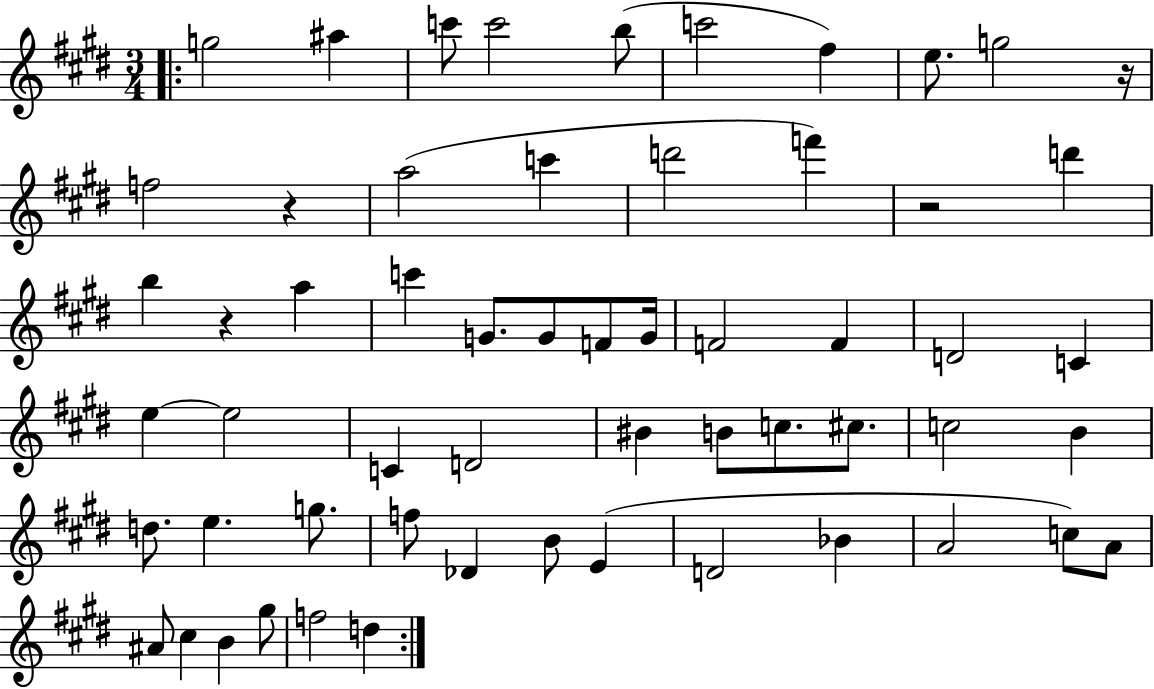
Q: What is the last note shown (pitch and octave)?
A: D5